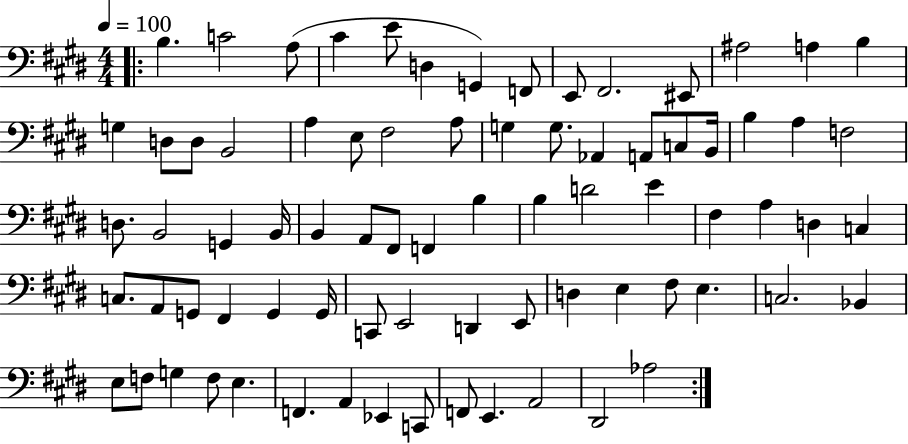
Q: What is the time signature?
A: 4/4